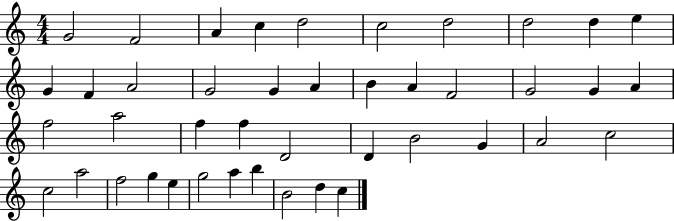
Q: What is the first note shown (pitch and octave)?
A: G4